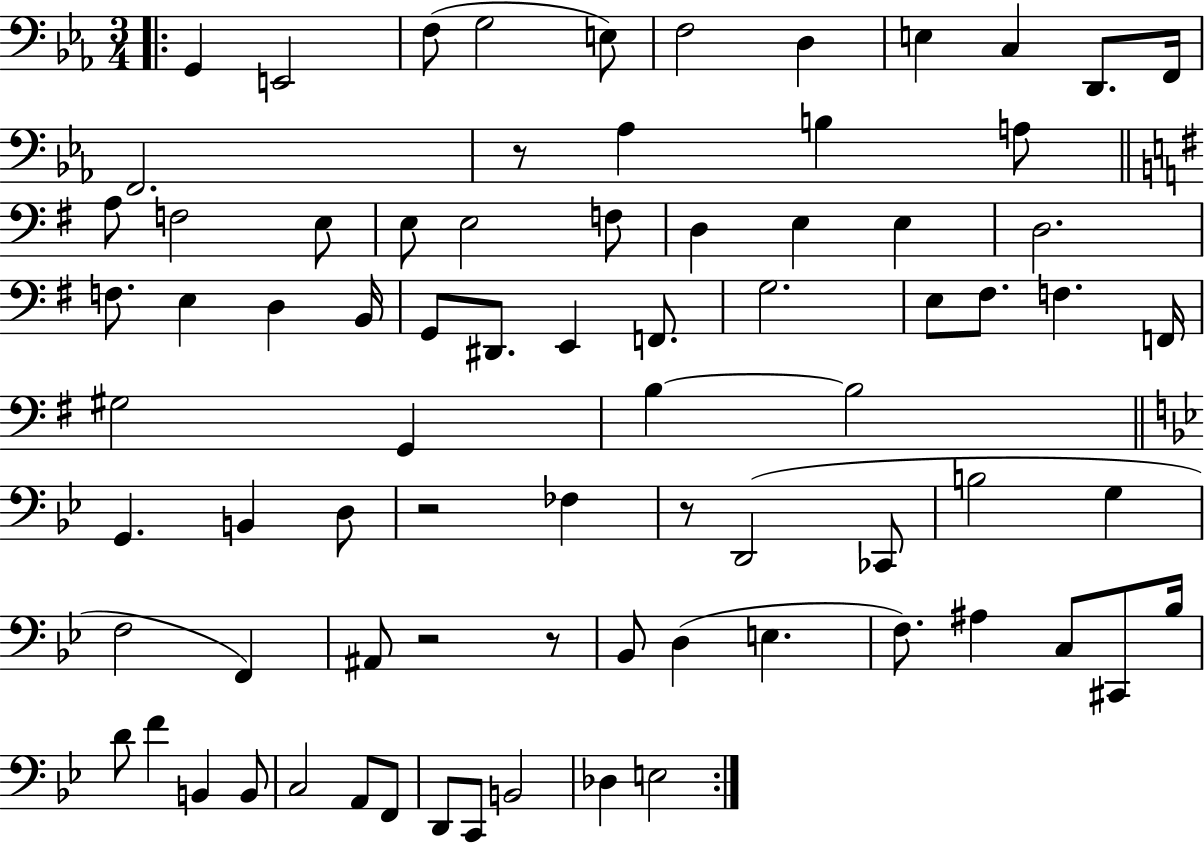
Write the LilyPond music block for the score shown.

{
  \clef bass
  \numericTimeSignature
  \time 3/4
  \key ees \major
  \repeat volta 2 { \bar ".|:" g,4 e,2 | f8( g2 e8) | f2 d4 | e4 c4 d,8. f,16 | \break f,2. | r8 aes4 b4 a8 | \bar "||" \break \key e \minor a8 f2 e8 | e8 e2 f8 | d4 e4 e4 | d2. | \break f8. e4 d4 b,16 | g,8 dis,8. e,4 f,8. | g2. | e8 fis8. f4. f,16 | \break gis2 g,4 | b4~ b2 | \bar "||" \break \key g \minor g,4. b,4 d8 | r2 fes4 | r8 d,2( ces,8 | b2 g4 | \break f2 f,4) | ais,8 r2 r8 | bes,8 d4( e4. | f8.) ais4 c8 cis,8 bes16 | \break d'8 f'4 b,4 b,8 | c2 a,8 f,8 | d,8 c,8 b,2 | des4 e2 | \break }
}